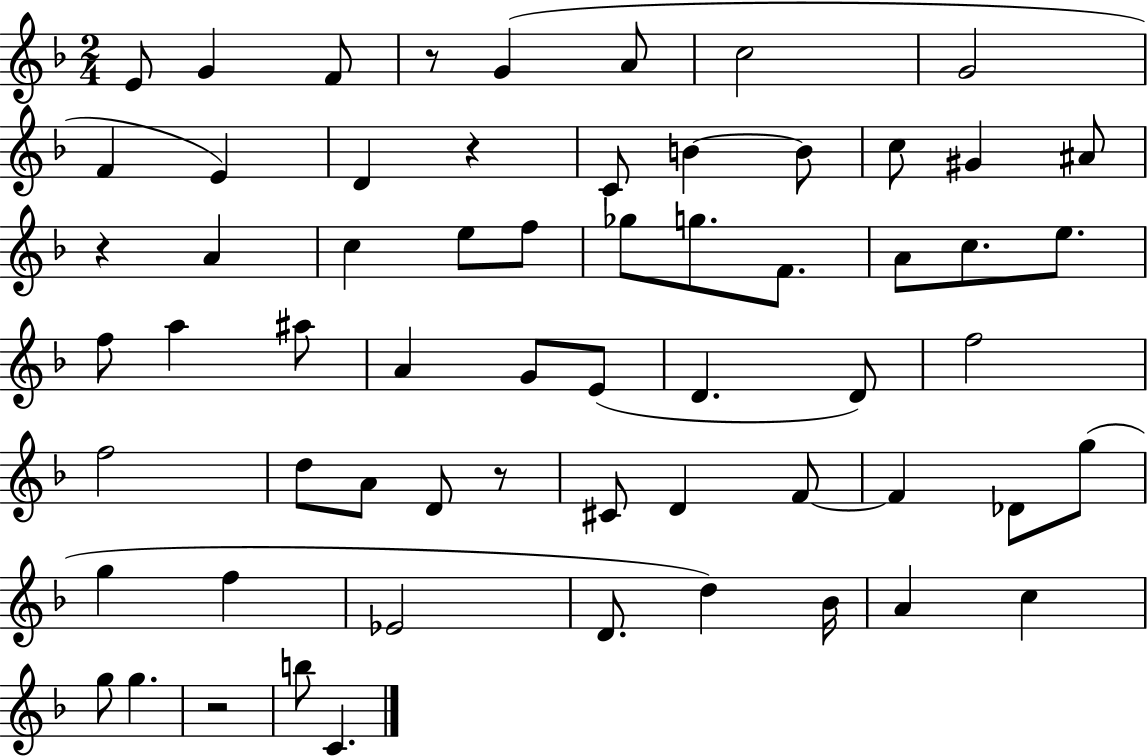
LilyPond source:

{
  \clef treble
  \numericTimeSignature
  \time 2/4
  \key f \major
  e'8 g'4 f'8 | r8 g'4( a'8 | c''2 | g'2 | \break f'4 e'4) | d'4 r4 | c'8 b'4~ b'8 | c''8 gis'4 ais'8 | \break r4 a'4 | c''4 e''8 f''8 | ges''8 g''8. f'8. | a'8 c''8. e''8. | \break f''8 a''4 ais''8 | a'4 g'8 e'8( | d'4. d'8) | f''2 | \break f''2 | d''8 a'8 d'8 r8 | cis'8 d'4 f'8~ | f'4 des'8 g''8( | \break g''4 f''4 | ees'2 | d'8. d''4) bes'16 | a'4 c''4 | \break g''8 g''4. | r2 | b''8 c'4. | \bar "|."
}